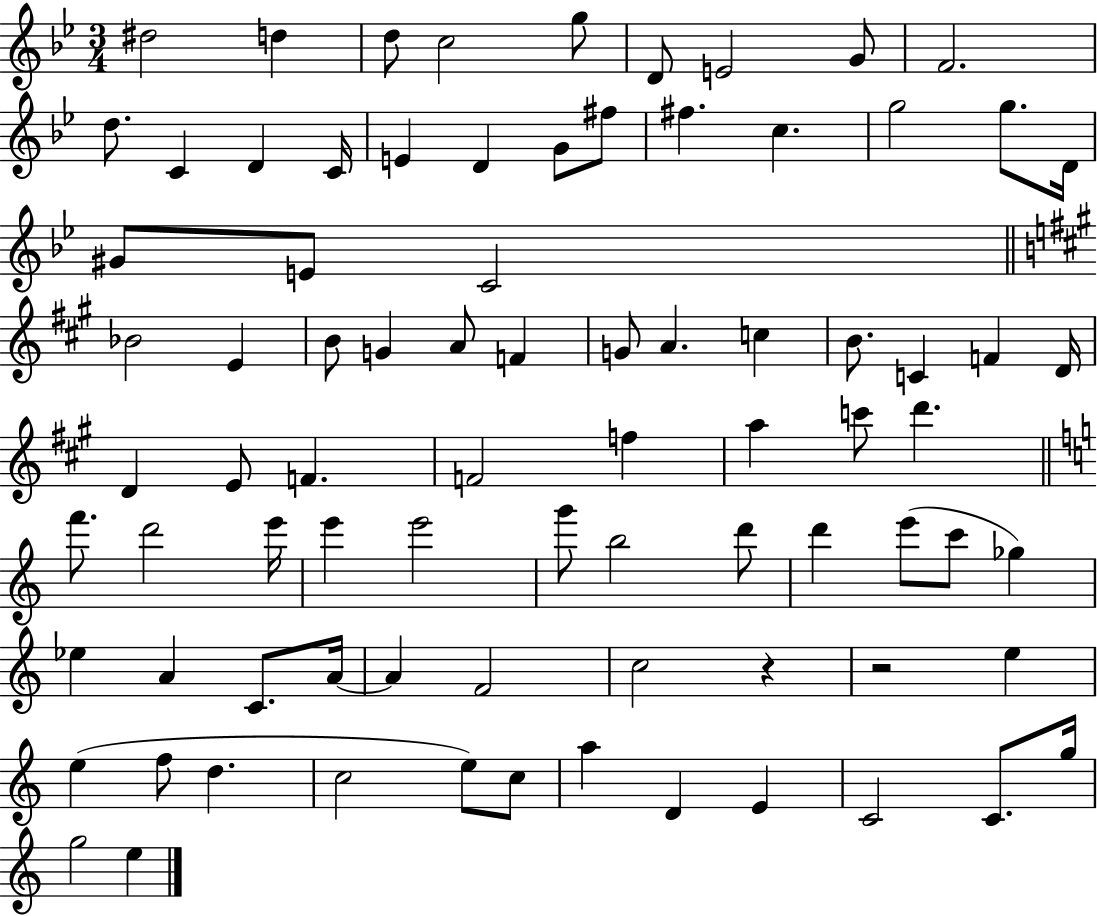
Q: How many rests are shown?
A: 2